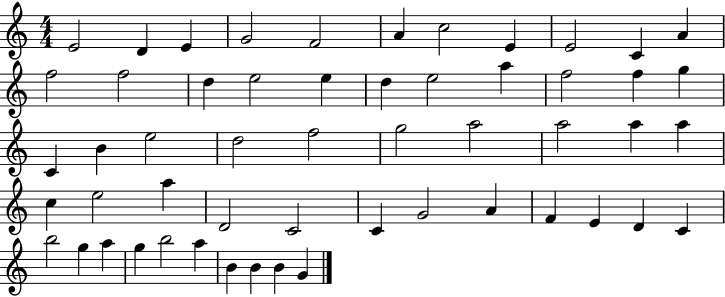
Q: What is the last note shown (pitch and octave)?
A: G4